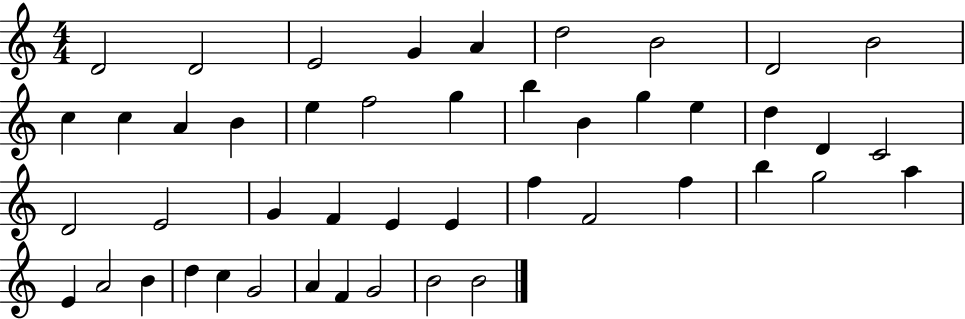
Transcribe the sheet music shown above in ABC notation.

X:1
T:
M:4/4
L:1/8
K:C
D4 D4 | E4 G2 A2 | d4 B4 | D4 B4 |
c2 c2 A2 B2 | e2 f4 g2 | b2 B2 g2 e2 | d2 D2 C4 |
D4 E4 | G2 F2 E2 E2 | f2 F4 f2 | b2 g4 a2 |
E2 A4 B2 | d2 c2 G4 | A2 F2 G4 | B4 B4 |]